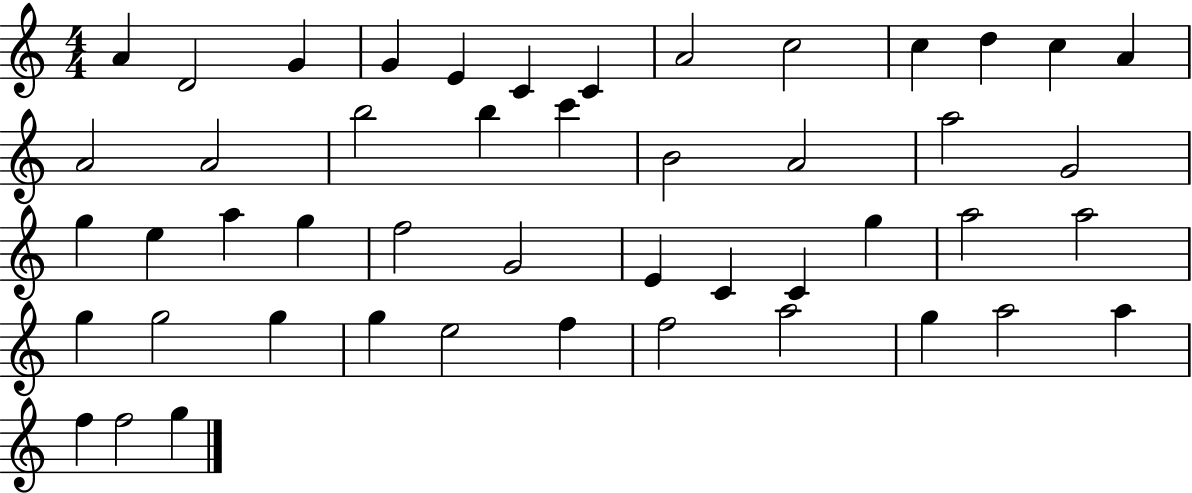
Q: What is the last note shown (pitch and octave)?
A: G5